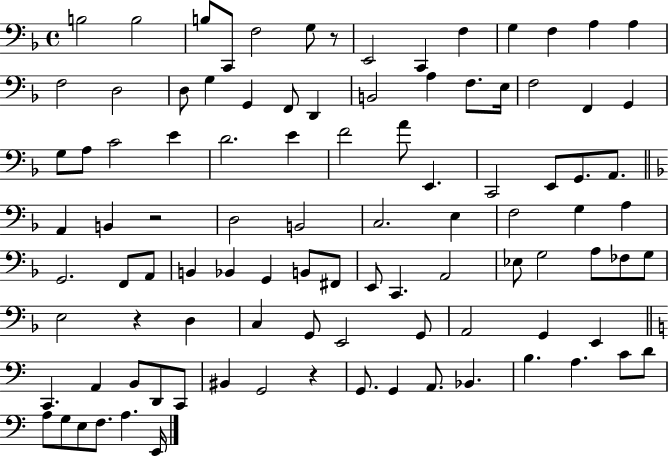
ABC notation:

X:1
T:
M:C
L:1/8
K:F clef=bass
=B,4 =B,4 | =B, C,, F,4 G, z | E,,4 C,,2 F,2 | G,2 F,2 A,2 A,2 |
F,4 D,4 | D, G,2 G,,2 F,, D,,2 | =B,,4 A,2 F,3/2 E,/2 | F,4 F,,2 G,,2 |
G, A, C4 E2 | D6 E2 | F4 A E,,3 | C,,4 E,, G,,3/2 A,,3/2 ||
K:Dm clef=bass
A,,2 =B,,2 z4 | D,4 =B,,4 | C,6 E,2 | F,4 G,2 A,2 |
G,,6 F,, A,, | =B,,2 _B,,2 G,,2 =B,, ^F,, | E,, C,,3 A,,4 | _E, G,4 A, _F, G, |
E,4 z2 D,2 | C,2 G,, E,,4 G,, | A,,4 G,,2 E,,2 ||
K:C clef=bass
C,,3 A,,2 B,, D,, C,, | ^B,,2 G,,4 z2 | G,,3/2 G,,2 A,,3/2 _B,,3 | B,3 A,3 C D |
A, G, E, F,3/2 A,3 E,,/2 |]